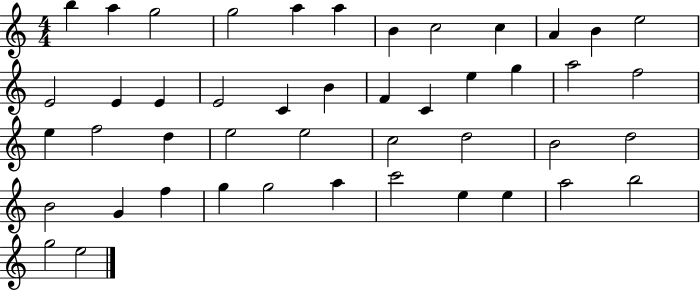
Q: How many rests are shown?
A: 0